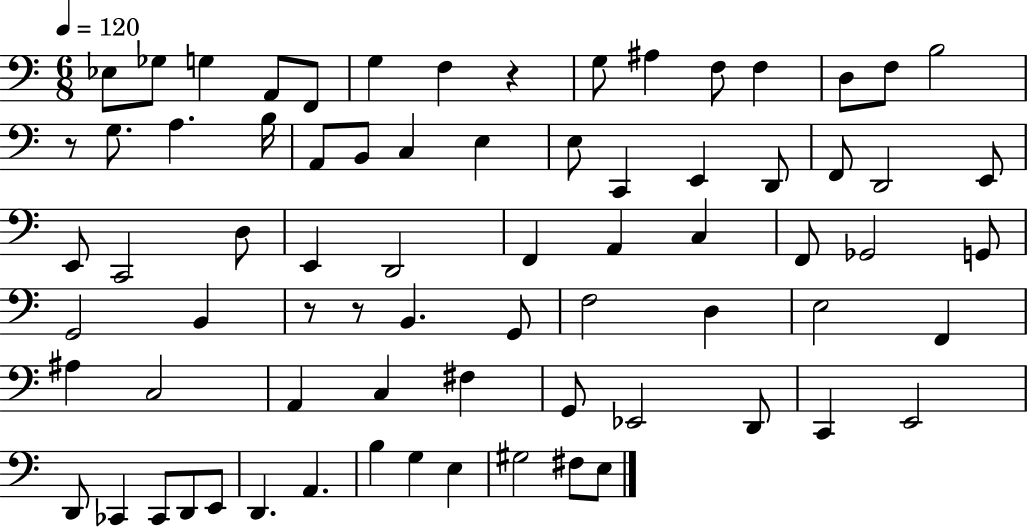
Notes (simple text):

Eb3/e Gb3/e G3/q A2/e F2/e G3/q F3/q R/q G3/e A#3/q F3/e F3/q D3/e F3/e B3/h R/e G3/e. A3/q. B3/s A2/e B2/e C3/q E3/q E3/e C2/q E2/q D2/e F2/e D2/h E2/e E2/e C2/h D3/e E2/q D2/h F2/q A2/q C3/q F2/e Gb2/h G2/e G2/h B2/q R/e R/e B2/q. G2/e F3/h D3/q E3/h F2/q A#3/q C3/h A2/q C3/q F#3/q G2/e Eb2/h D2/e C2/q E2/h D2/e Cb2/q Cb2/e D2/e E2/e D2/q. A2/q. B3/q G3/q E3/q G#3/h F#3/e E3/e